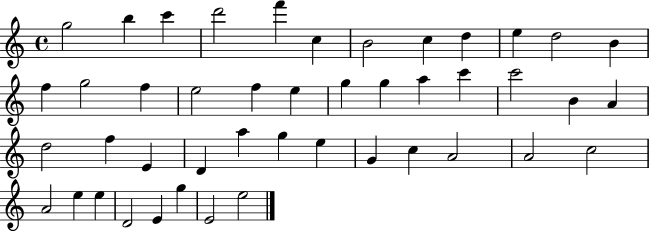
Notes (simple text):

G5/h B5/q C6/q D6/h F6/q C5/q B4/h C5/q D5/q E5/q D5/h B4/q F5/q G5/h F5/q E5/h F5/q E5/q G5/q G5/q A5/q C6/q C6/h B4/q A4/q D5/h F5/q E4/q D4/q A5/q G5/q E5/q G4/q C5/q A4/h A4/h C5/h A4/h E5/q E5/q D4/h E4/q G5/q E4/h E5/h